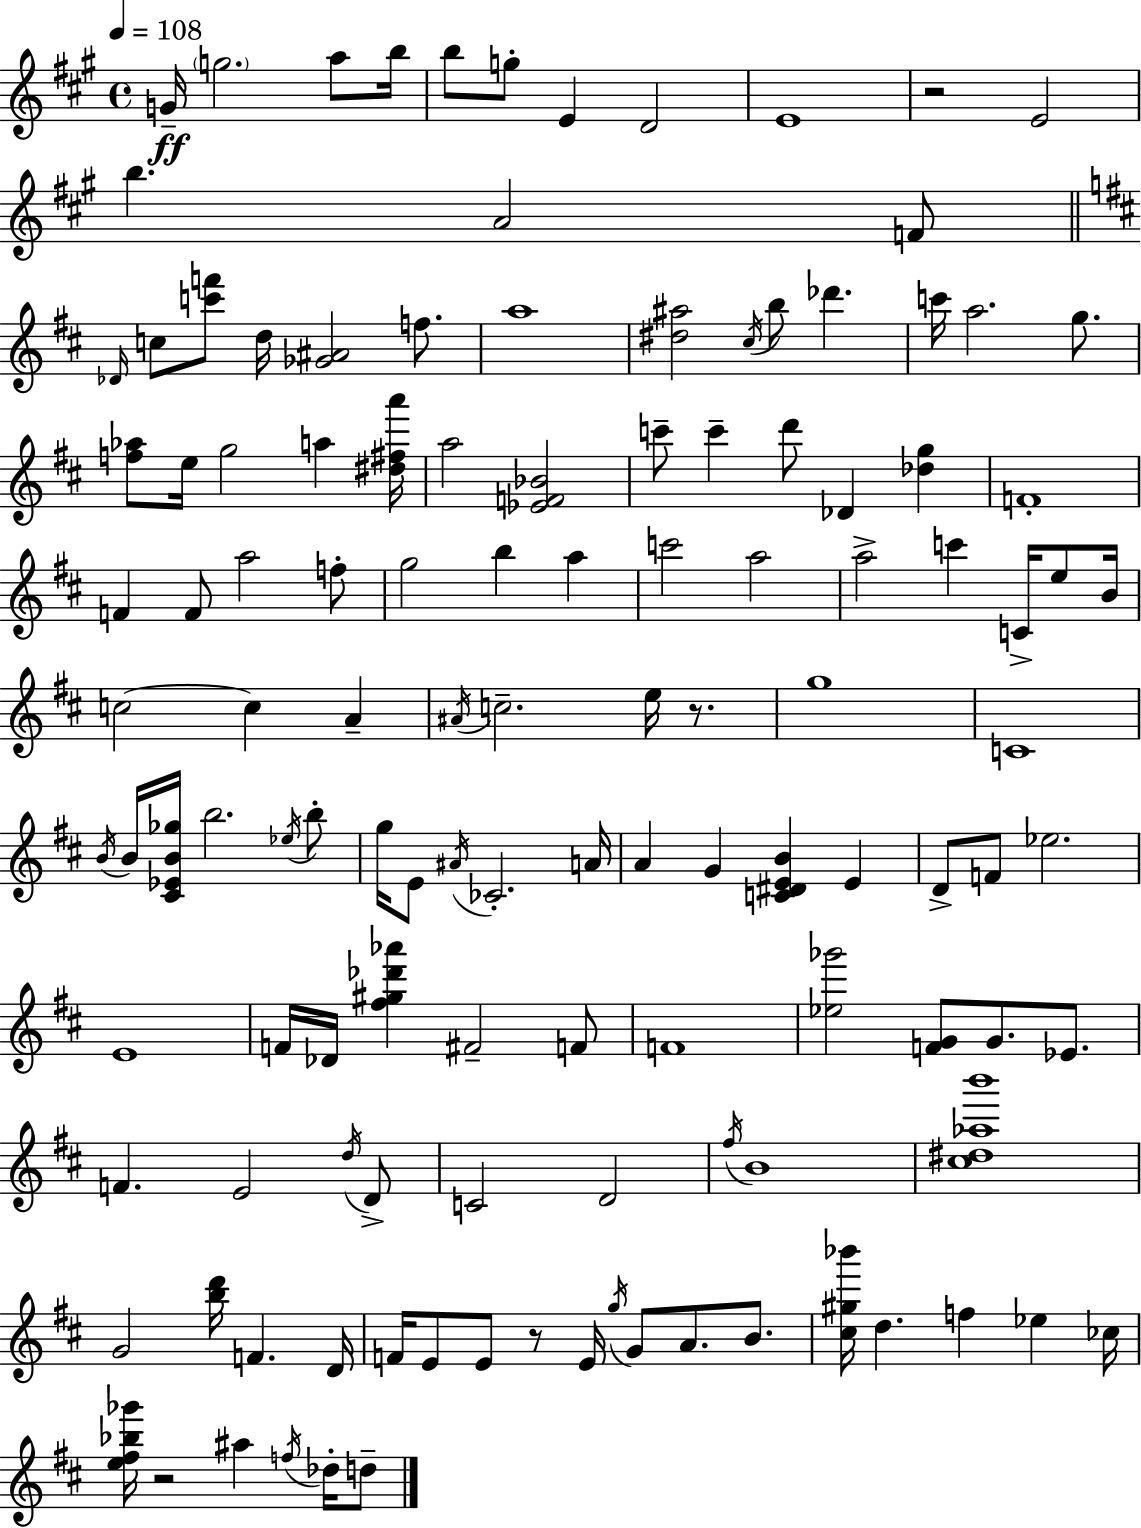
X:1
T:
M:C
L:1/8
Q:1/4=108
K:A
!ff!!tenuto!=G/2 =g6 a b/2 | b .=g E2 D4 | E8 | z4 E4 |
b3 A4 =F ||
K:Bm
{_D/2} =c [=c'=f'] =d/2 [_G^A]4 =f3/2 | a8 | [^d^a]4 {/c/2} b _d'3 | =c'/2 a6 g3/2 |
[=f_a] e/2 g4 =a2 [^d^f=a']/2 | a4 [_E=F_B]4 | !tenuto!=c' !tenuto!=c'2 d' _D2 [_dg]2 | .=F8 |
=F2 =F a4 .=f | g4 b2 a2 | =c'4 a4 | !accent!a4 =c'2 !accent!=C/2 e B/2 |
=c4- =c2 !tenuto!A2 | {/^A/2} !tenuto!=c6 e/2 z3/2 | g8 | =C8 |
{/B/2} B/2 [C_EB_g]/2 b6 {/_e/2} .b | g/2 E {/^A/2} ._C6 =A/2 | A2 G2 [=C^DEB]2 E2 | !accent!D =F _e6 |
E8 | =F/2 _D/2 [^f^g_d'_a']2 !tenuto!^F4 =F | =F8 | [_e_g']4 [=F=G] =G3/2 _E3/2 |
=F3 E4 {/d/2} !accent!D | =C4 D4 | {/f/2} B8 | [c^d_ab']8 |
G4 [bd']/2 =F3 D/2 | =F/2 E E z E/2 {/g/2} G A3/2 B3/2 | [c^g_b']/2 d3 =f2 _e2 _c/2 | [ef_b_g']/2 z4 ^a2 {/=f/2} ._d/2 !tenuto!=d |]